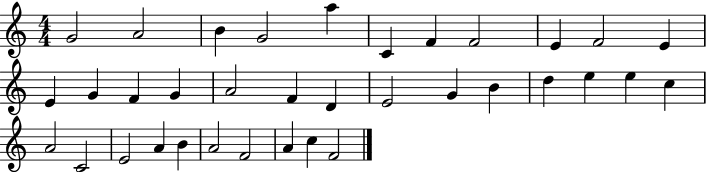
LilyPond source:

{
  \clef treble
  \numericTimeSignature
  \time 4/4
  \key c \major
  g'2 a'2 | b'4 g'2 a''4 | c'4 f'4 f'2 | e'4 f'2 e'4 | \break e'4 g'4 f'4 g'4 | a'2 f'4 d'4 | e'2 g'4 b'4 | d''4 e''4 e''4 c''4 | \break a'2 c'2 | e'2 a'4 b'4 | a'2 f'2 | a'4 c''4 f'2 | \break \bar "|."
}